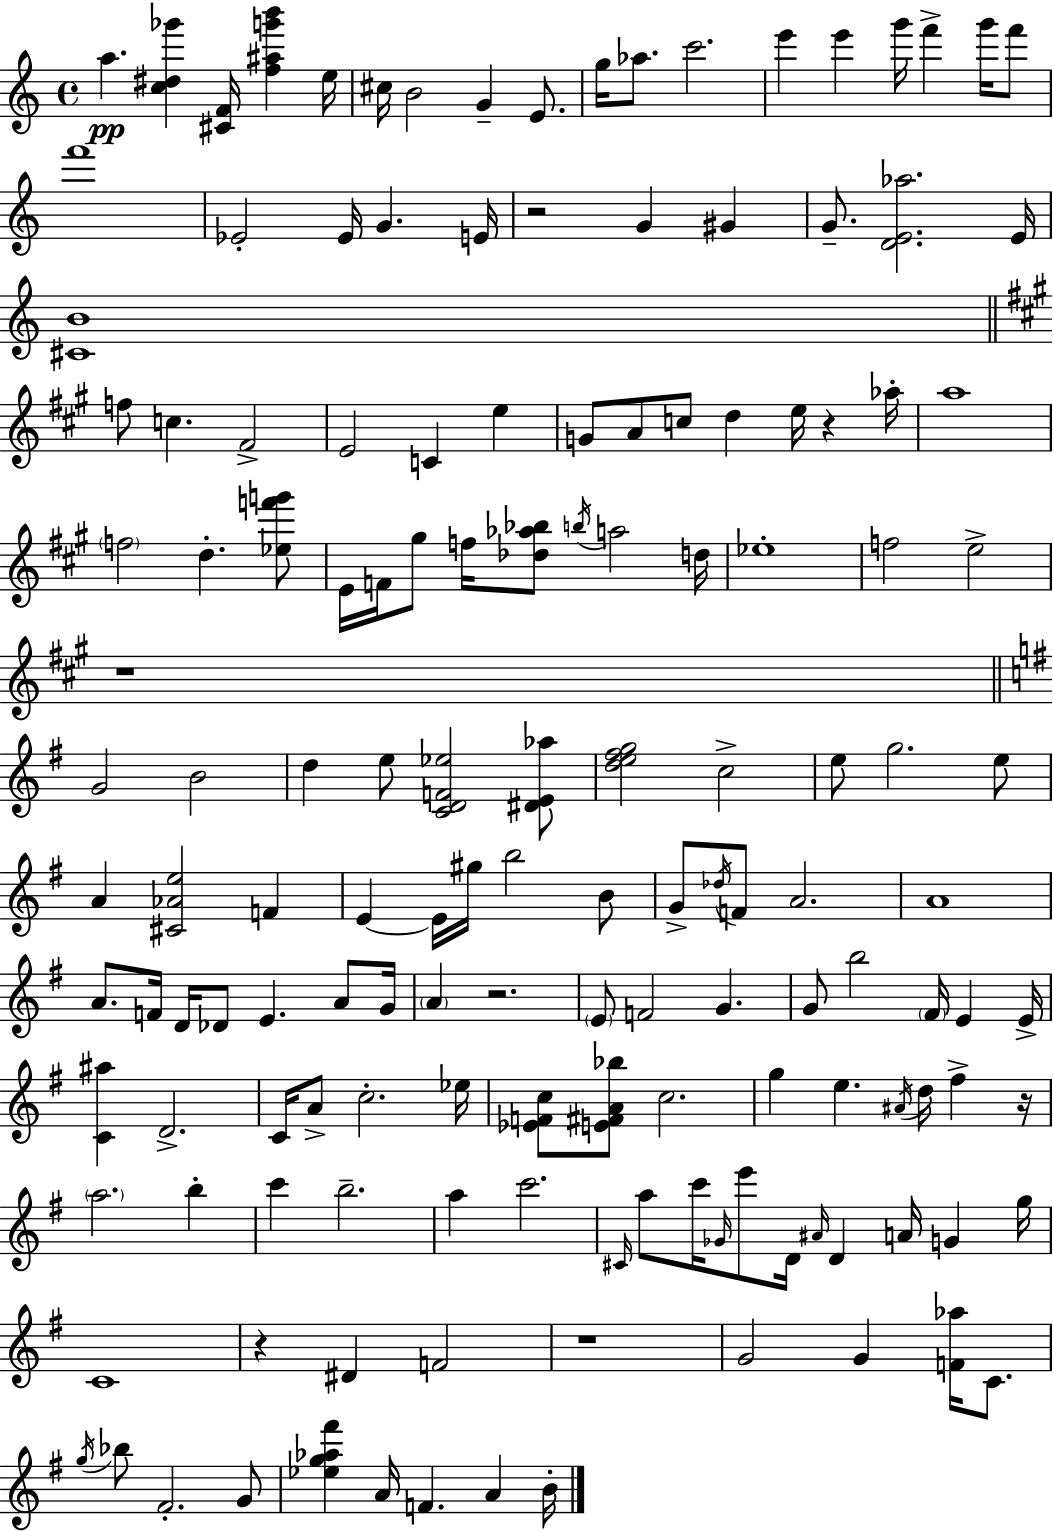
{
  \clef treble
  \time 4/4
  \defaultTimeSignature
  \key a \minor
  a''4.\pp <c'' dis'' ges'''>4 <cis' f'>16 <f'' ais'' g''' b'''>4 e''16 | cis''16 b'2 g'4-- e'8. | g''16 aes''8. c'''2. | e'''4 e'''4 g'''16 f'''4-> g'''16 f'''8 | \break f'''1 | ees'2-. ees'16 g'4. e'16 | r2 g'4 gis'4 | g'8.-- <d' e' aes''>2. e'16 | \break <cis' b'>1 | \bar "||" \break \key a \major f''8 c''4. fis'2-> | e'2 c'4 e''4 | g'8 a'8 c''8 d''4 e''16 r4 aes''16-. | a''1 | \break \parenthesize f''2 d''4.-. <ees'' f''' g'''>8 | e'16 f'16 gis''8 f''16 <des'' aes'' bes''>8 \acciaccatura { b''16 } a''2 d''16 | ees''1-. | f''2 e''2-> | \break r1 | \bar "||" \break \key g \major g'2 b'2 | d''4 e''8 <c' d' f' ees''>2 <dis' e' aes''>8 | <d'' e'' fis'' g''>2 c''2-> | e''8 g''2. e''8 | \break a'4 <cis' aes' e''>2 f'4 | e'4~ e'16 gis''16 b''2 b'8 | g'8-> \acciaccatura { des''16 } f'8 a'2. | a'1 | \break a'8. f'16 d'16 des'8 e'4. a'8 g'16 | \parenthesize a'4 r2. | \parenthesize e'8 f'2 g'4. | g'8 b''2 \parenthesize fis'16 e'4 e'16-> | \break <c' ais''>4 d'2.-> | c'16 a'8-> c''2.-. ees''16 | <ees' f' c''>8 <e' fis' a' bes''>8 c''2. | g''4 e''4. \acciaccatura { ais'16 } d''16 fis''4-> r16 | \break \parenthesize a''2. b''4-. | c'''4 b''2.-- | a''4 c'''2. | \grace { cis'16 } a''8 c'''16 \grace { ges'16 } e'''8 d'16 \grace { ais'16 } d'4 a'16 g'4 g''16 | \break c'1 | r4 dis'4 f'2 | r1 | g'2 g'4 <f' aes''>16 c'8. | \break \acciaccatura { g''16 } bes''8 fis'2.-. g'8 | <ees'' g'' aes'' fis'''>4 a'16 f'4. a'4 b'16-. | \bar "|."
}